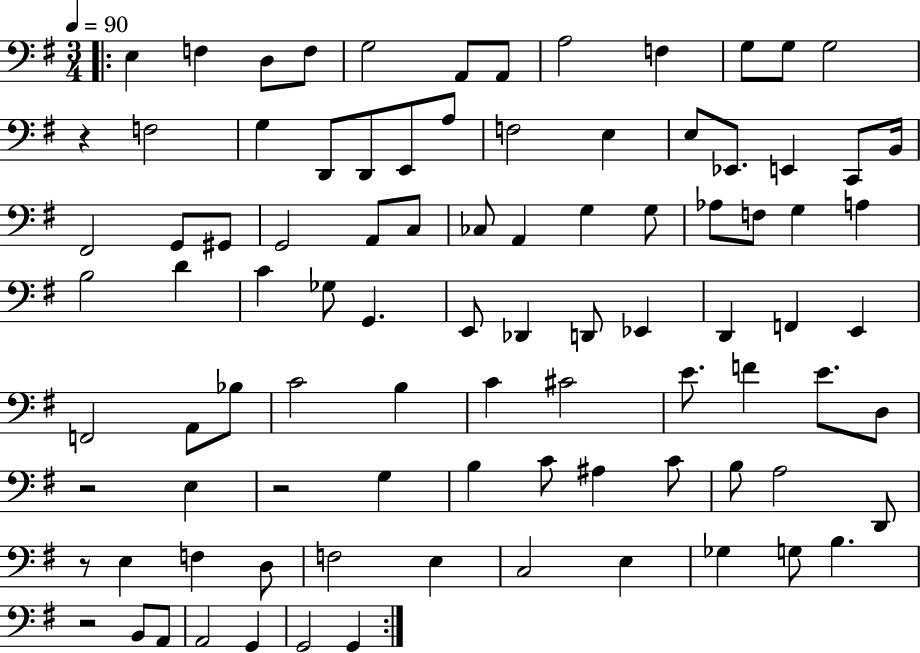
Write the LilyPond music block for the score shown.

{
  \clef bass
  \numericTimeSignature
  \time 3/4
  \key g \major
  \tempo 4 = 90
  \repeat volta 2 { \bar ".|:" e4 f4 d8 f8 | g2 a,8 a,8 | a2 f4 | g8 g8 g2 | \break r4 f2 | g4 d,8 d,8 e,8 a8 | f2 e4 | e8 ees,8. e,4 c,8 b,16 | \break fis,2 g,8 gis,8 | g,2 a,8 c8 | ces8 a,4 g4 g8 | aes8 f8 g4 a4 | \break b2 d'4 | c'4 ges8 g,4. | e,8 des,4 d,8 ees,4 | d,4 f,4 e,4 | \break f,2 a,8 bes8 | c'2 b4 | c'4 cis'2 | e'8. f'4 e'8. d8 | \break r2 e4 | r2 g4 | b4 c'8 ais4 c'8 | b8 a2 d,8 | \break r8 e4 f4 d8 | f2 e4 | c2 e4 | ges4 g8 b4. | \break r2 b,8 a,8 | a,2 g,4 | g,2 g,4 | }
}